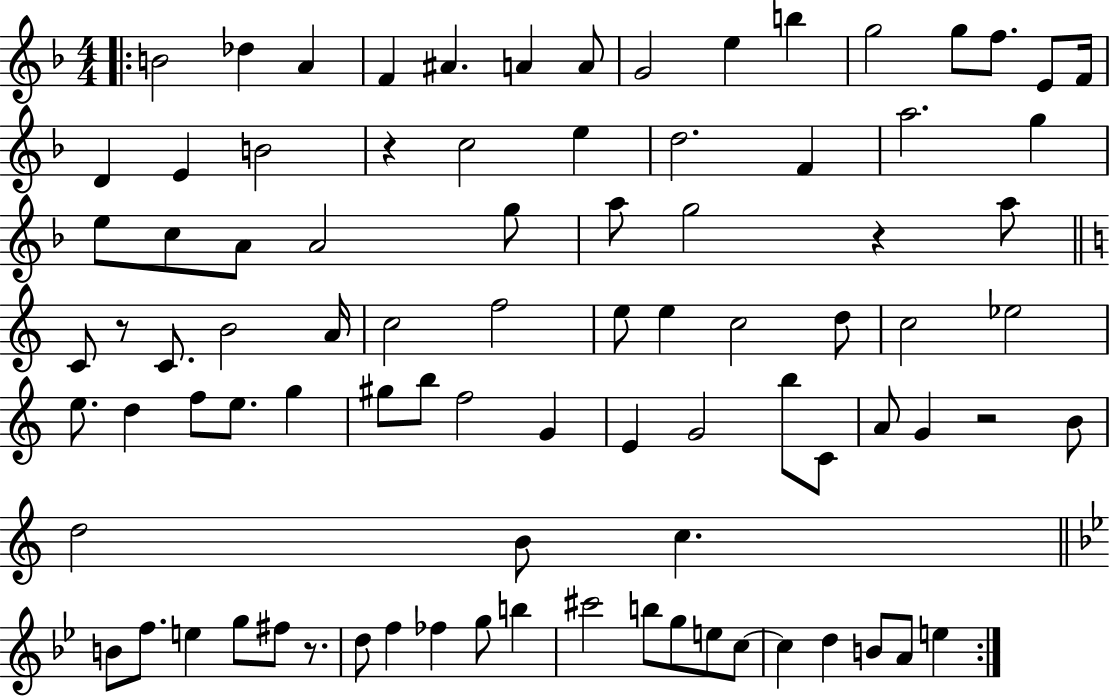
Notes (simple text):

B4/h Db5/q A4/q F4/q A#4/q. A4/q A4/e G4/h E5/q B5/q G5/h G5/e F5/e. E4/e F4/s D4/q E4/q B4/h R/q C5/h E5/q D5/h. F4/q A5/h. G5/q E5/e C5/e A4/e A4/h G5/e A5/e G5/h R/q A5/e C4/e R/e C4/e. B4/h A4/s C5/h F5/h E5/e E5/q C5/h D5/e C5/h Eb5/h E5/e. D5/q F5/e E5/e. G5/q G#5/e B5/e F5/h G4/q E4/q G4/h B5/e C4/e A4/e G4/q R/h B4/e D5/h B4/e C5/q. B4/e F5/e. E5/q G5/e F#5/e R/e. D5/e F5/q Fb5/q G5/e B5/q C#6/h B5/e G5/e E5/e C5/e C5/q D5/q B4/e A4/e E5/q